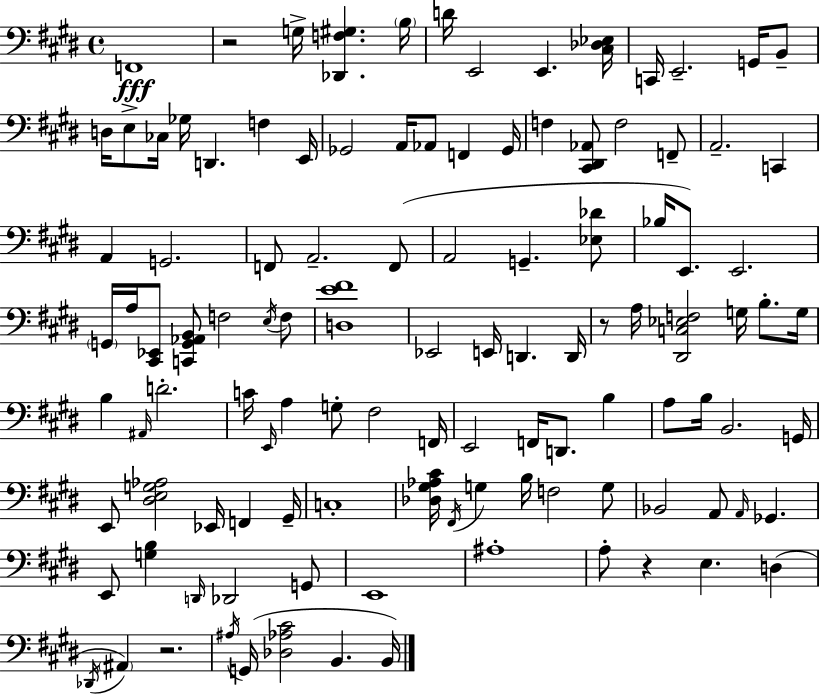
{
  \clef bass
  \time 4/4
  \defaultTimeSignature
  \key e \major
  f,1\fff | r2 g16-> <des, f gis>4. \parenthesize b16 | d'16 e,2 e,4. <cis des ees>16 | c,16 e,2.-- g,16 b,8-- | \break d16 e8-> ces16 ges16 d,4. f4 e,16 | ges,2 a,16 aes,8 f,4 ges,16 | f4 <cis, dis, aes,>8 f2 f,8-- | a,2.-- c,4 | \break a,4 g,2. | f,8 a,2.-- f,8( | a,2 g,4.-- <ees des'>8 | bes16 e,8.) e,2. | \break \parenthesize g,16 a16 <cis, ees,>8 <c, g, aes, b,>8 f2 \acciaccatura { e16 } f8 | <d e' fis'>1 | ees,2 e,16 d,4. d,16 | r8 a16 <dis, c ees f>2 g16 b8.-. g16 | \break b4 \grace { ais,16 } d'2.-. | c'16 \grace { e,16 } a4 g8-. fis2 f,16 | e,2 f,16 d,8. b4 | a8 b16 b,2. g,16 | \break e,8 <dis e g aes>2 ees,16 f,4 gis,16-- | c1-. | <des gis aes cis'>16 \acciaccatura { fis,16 } g4 b16 f2 g8 | bes,2 a,8 \grace { a,16 } ges,4. | \break e,8 <g b>4 \grace { d,16 } des,2 g,8 | e,1 | ais1-. | a8-. r4 e4. d4( | \break \acciaccatura { des,16 } \parenthesize ais,4) r2. | \acciaccatura { ais16 }( g,16 <des aes cis'>2 b,4. b,16) | \bar "|."
}